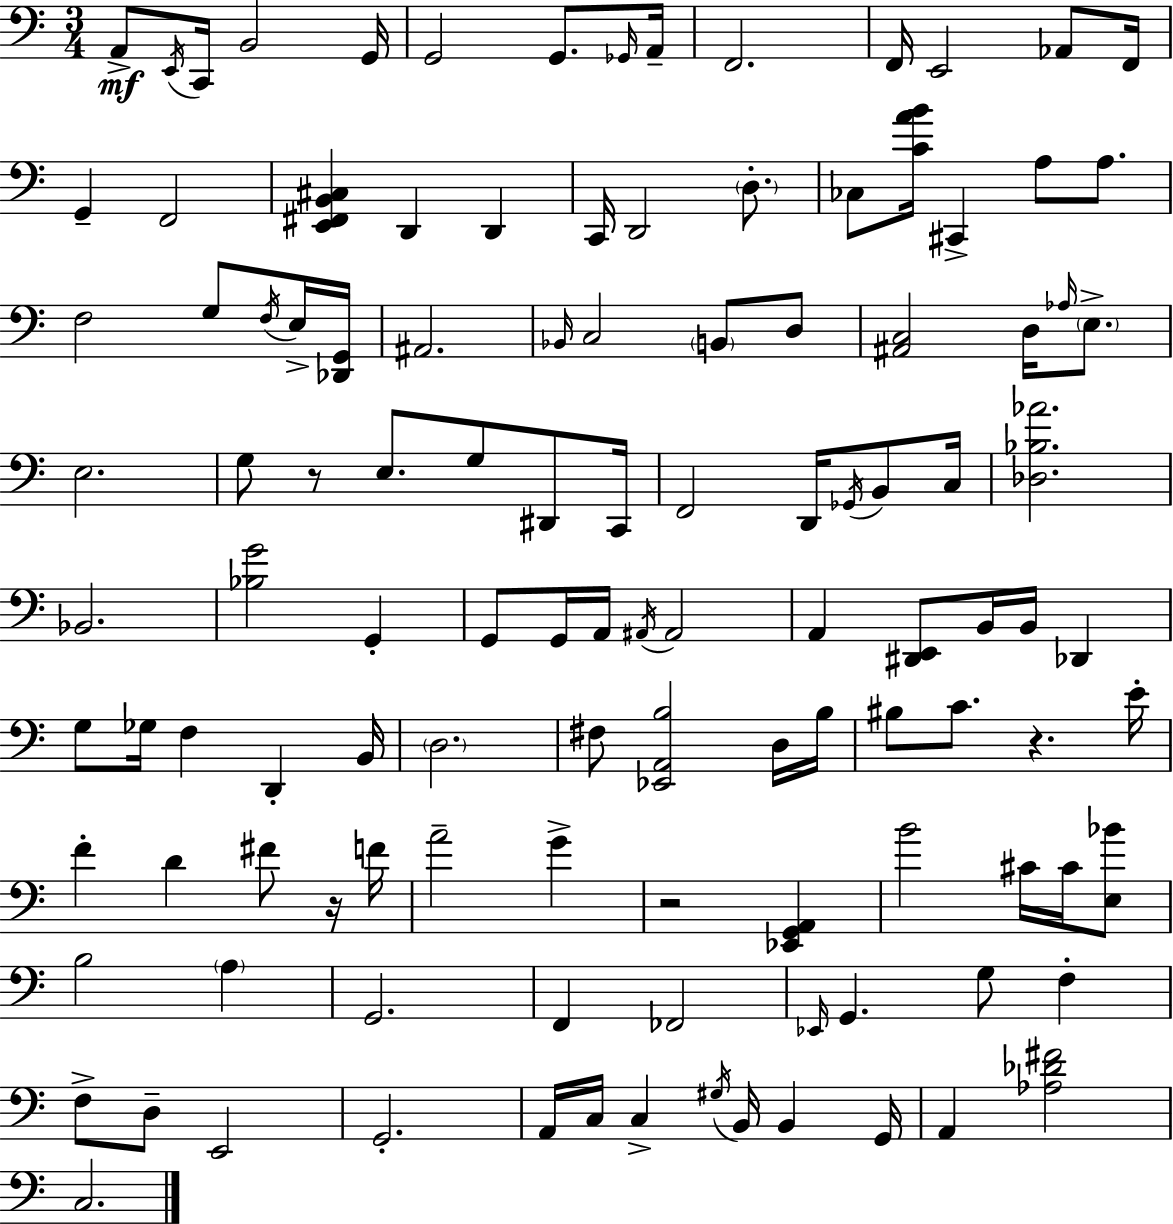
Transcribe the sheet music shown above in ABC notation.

X:1
T:
M:3/4
L:1/8
K:C clef=bass
!mf!!accent!A,, {/E,,/2} C,,/2 B,,4 G,,/2 | G,,4 G,,3/2 {_G,,/2} !tenuto!A,,/2 | F,,6 | F,,/2 E,,4 _A,, F,,/2 |
!tenuto!G,,2 F,,4 | [E,,^F,,B,,^C,]2 D,,2 D,,2 | C,,/2 D,,4 .D,3/2 | _C, [=CAB]/2 !accent!^C,,2 A, A,3/2 |
F,4 G, {/F,/2} !accent!E,/2 [_D,,G,,]/2 | ^A,,6 | {_B,,/2} C,4 =B,, D, | [^A,,C,]4 D,/2 {_A,/2} !accent!E,3/2 |
E,6 | G, z E,3/2 G, ^D,, C,,/2 | F,,4 D,,/2 {/_G,,/2} B,, C,/2 | [_D,_B,_A]6 |
_B,,6 | [_B,G]4 .G,,2 | G,, G,,/2 A,,/2 {/^A,,/2} ^A,,4 | A,,2 [^D,,E,,] B,,/2 B,,/2 _D,,2 |
G, _G,/2 F,2 .D,,2 B,,/2 | D,6 | ^F, [_E,,A,,B,]4 D,/2 B,/2 | ^B, C3/2 z3 .E/2 |
.F2 D2 ^F z/2 =F/2 | !tenuto!A4 !accent!G2 | z4 [_E,,G,,A,,]2 | B4 ^C/2 ^C/2 [E,_B] |
B,4 A,2 | G,,6 | F,,2 _F,,4 | {_E,,/2} G,,3 G, .F,2 |
!accent!F, !tenuto!D, E,,4 | .G,,6 | A,,/2 C,/2 !accent!C,2 {/^G,/2} B,,/2 B,,2 =G,,/2 | A,,2 [_A,_D^F]4 |
C,6 |]